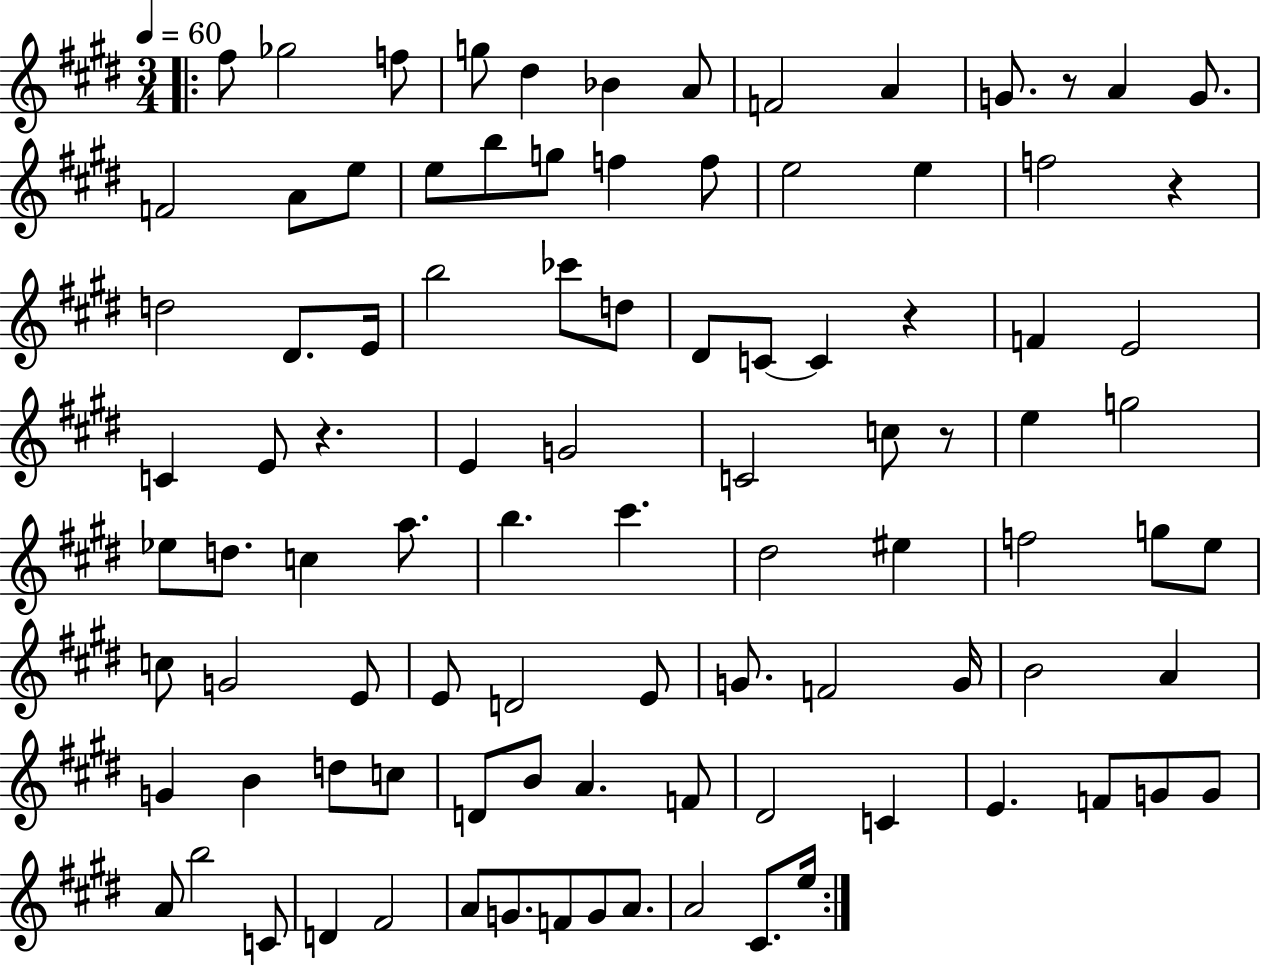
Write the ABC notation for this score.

X:1
T:
M:3/4
L:1/8
Q:1/4=60
K:E
|: f _g4 =f | =g d2 _B2 A | =F4 A2 | =G3/2 z A2 =G3/2 |
=F4 A e | e b =g =f2 =f | e4 e2 | =f4 z2 |
=d4 ^D3/2 E/2 | b4 _c' =d | D =C- =C2 z2 | =F2 E4 |
=C2 E z3 | E2 =G4 | =C4 =c z | e2 =g4 |
_e =d3/2 =c2 a3/2 | b3 c'3 | d4 ^e2 | =f4 =g e |
=c =G4 E | E =D4 E | =G3/2 =F4 =G/2 | B4 A2 |
=G2 B2 =d =c | =D B A3 =F | D4 =C2 | E3 =F =G =G |
A b4 =C | =D2 F4 | A =G3/2 =F =G A3/2 | A4 C3/2 e/2 :|